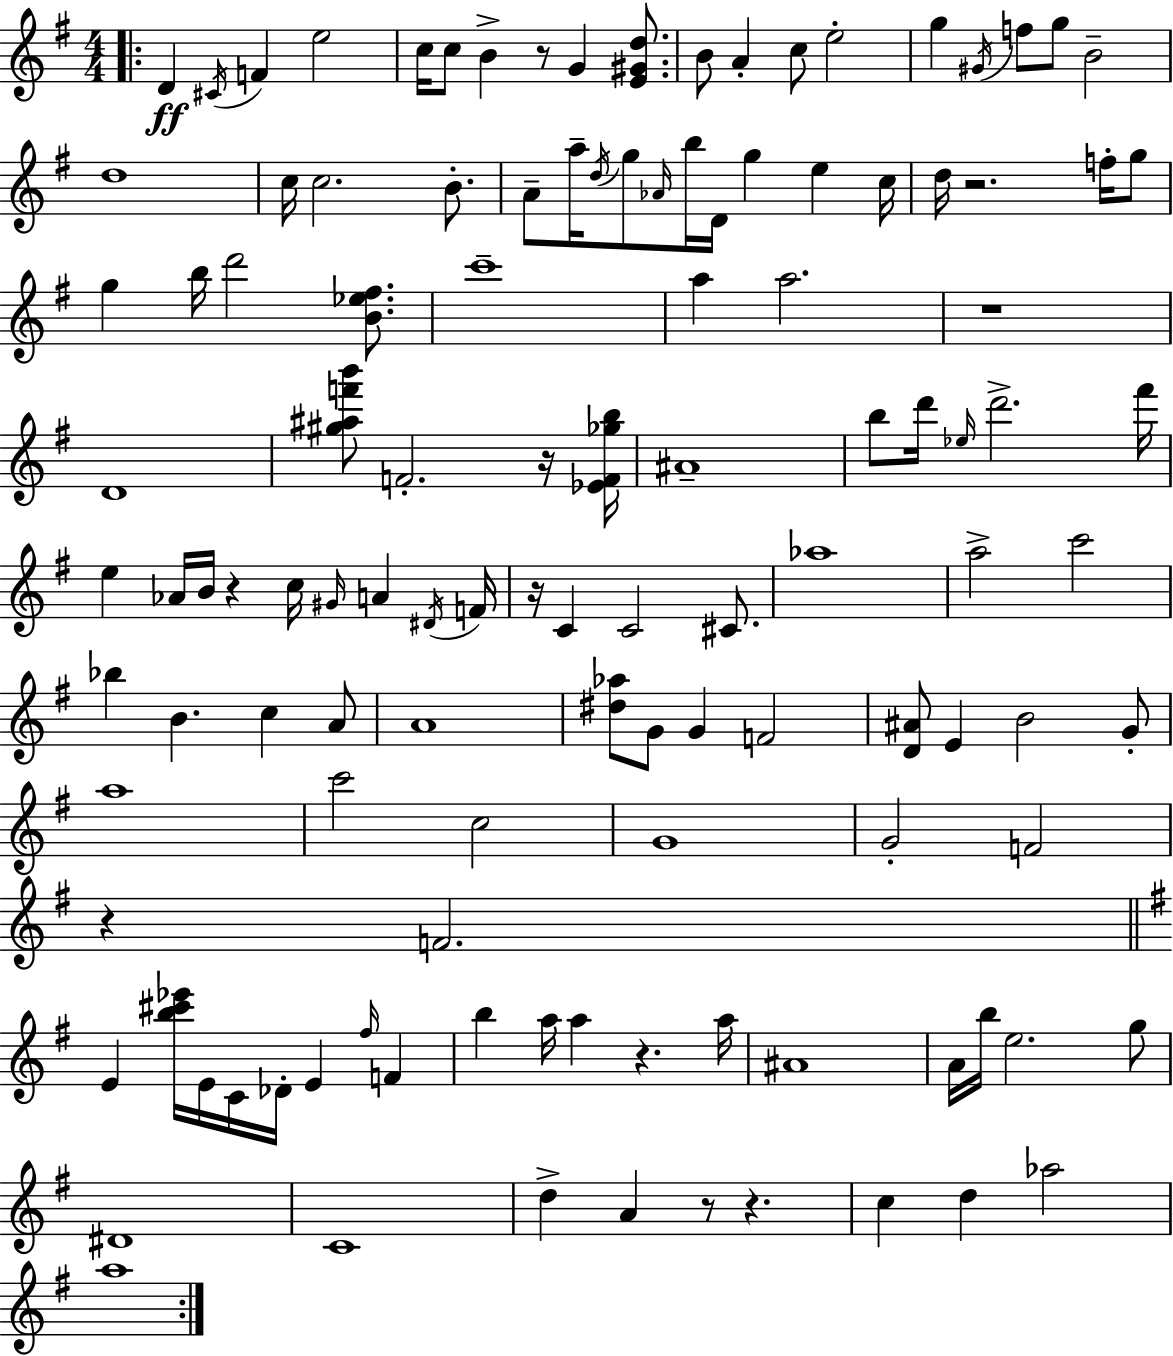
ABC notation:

X:1
T:
M:4/4
L:1/8
K:G
|: !ff!D2 {/^C/2} =F2 e4 | c/2 c !accent!B2 z G2 [E^Gd]3/2 | B .A2 c .e4 | g2 {/^G/2} =f =g !tenuto!B4 |
d8 | c/2 c6 .B3/2 | !tenuto!A !tenuto!a/2 {/d/2} g {_A/2} b/2 D/2 g2 e2 c/2 | d/2 z6 .=f/2 g |
g2 b/2 d'4 [B_ef]3/2 | !tenuto!c'8 | a2 a6 | z8 |
D8 | [^g^a=f'b'] .=F6 z/2 [_E=F_gb]/2 | !tenuto!^A8 | b d'/2 {_e/2} !accent!d'6 f'/2 |
e2 _A/2 B/2 z2 c/2 {^G/2} =A2 {/^D/2} =F/2 | z/2 C2 C4 ^C3/2 | _a8 | !accent!a4 c'4 |
_b2 =B3 c2 A | A8 | [^d_a] G G2 =F4 | [D^A] E2 B4 .G |
a8 | c'4 c4 | G8 | .G4 =F4 |
z2 =F6 ||
K:G
E2 [b^c'_e']/2 =E/2 =C/2 ._D/2 =E2 {f/2} =F2 | b2 a/2 a2 z3 a/2 | ^A8 | A/2 b/2 e6 g |
^D8 | C8 | !accent!d2 A2 z z3 | c2 d2 _a4 |
a8 :|